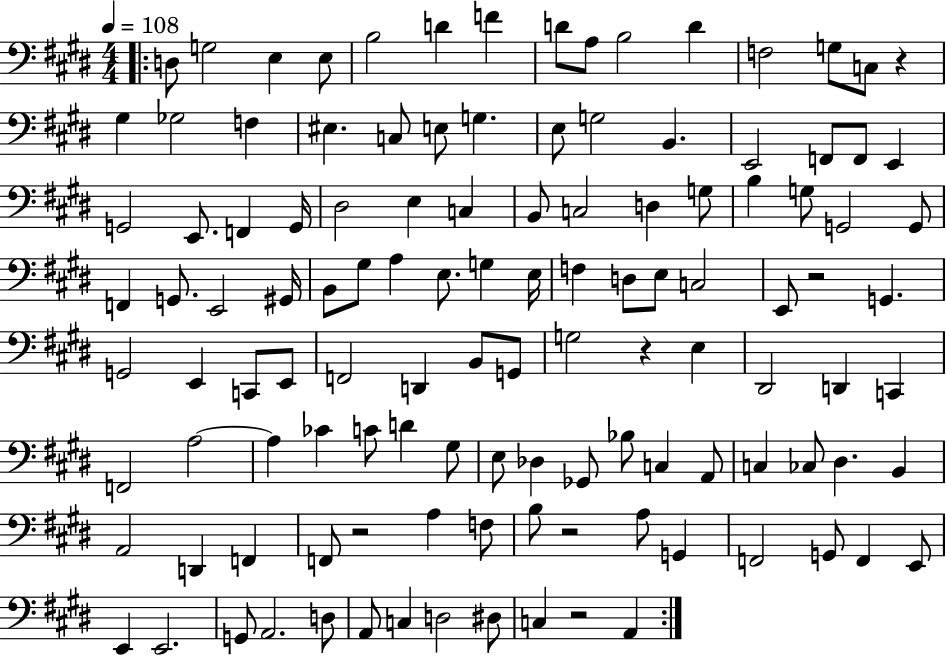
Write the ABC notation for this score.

X:1
T:
M:4/4
L:1/8
Q:1/4=108
K:E clef=bass
|: =D, =G,4 E,2 E, | B,4 =D2 =F2 | =D A, B,4 =D2 | =F,4 =G, =C, z2 |
G,2 _G,4 =F,2 | ^E,3 =C, =E, =G,3 | E, =G,4 B,,3 | E,,4 =F,, =F,, E,,2 |
=G,,4 E,,3/2 =F,,2 =G,,/2 | D,4 E,2 =C,2 | B,, =C,4 =D,2 =G, | B,2 =G, =G,,4 =G,, |
=F,,2 =G,,3/2 E,,4 ^G,,/2 | B,, G, A,2 E,3/2 =G,2 E,/2 | =F,2 =D, E, =C,4 | E,, z4 =G,,3 |
=G,,4 E,,2 =C,, E,, | =F,,4 =D,,2 B,, =G,, | =G,4 z2 E,2 | D,,4 =D,,2 =C,,2 |
=F,,4 A,4- | A,2 _C2 =C =D2 G, | E, _D,2 _G,, _B, =C,2 A,, | =C,2 _C, D,3 B,,2 |
A,,4 =D,,2 =F,,2 | =F,, z4 A,2 =F, | B, z4 A, =G,,2 | =F,,4 =G,, =F,,2 E,, |
E,,2 E,,6 | =G,, A,,6 =D, | A,, =C,2 =D,4 ^D, | =C,2 z4 A,,2 :|